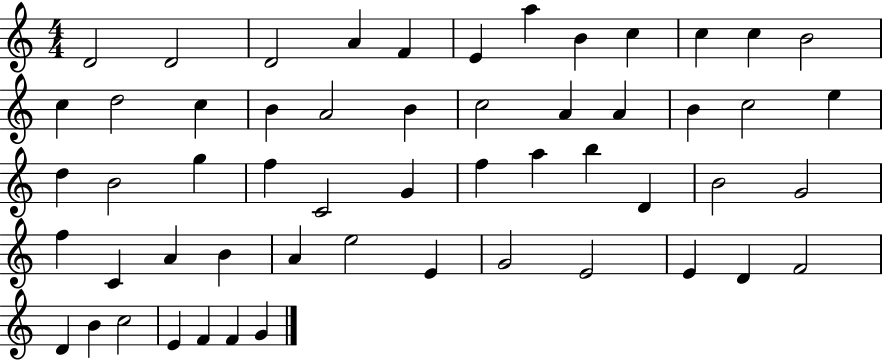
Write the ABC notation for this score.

X:1
T:
M:4/4
L:1/8
K:C
D4 D4 | D4 A2 F2 | E2 a2 B2 c2 | c2 c2 B4 |
c2 d4 c2 | B2 A4 B2 | c4 A2 A2 | B2 c4 e2 |
d2 B4 g2 | f2 C4 G2 | f2 a2 b2 D2 | B4 G4 |
f2 C2 A2 B2 | A2 e4 E2 | G4 E4 | E2 D2 F4 |
D2 B2 c4 | E2 F2 F2 G2 |]